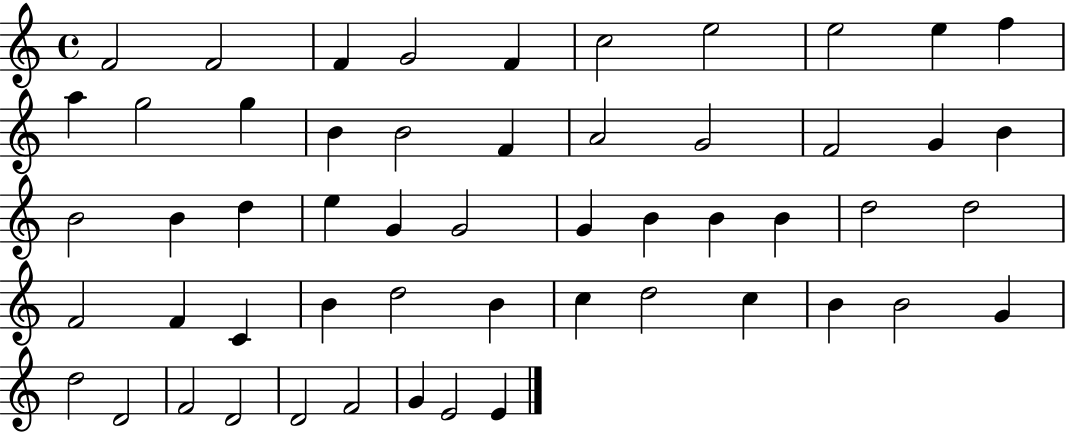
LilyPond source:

{
  \clef treble
  \time 4/4
  \defaultTimeSignature
  \key c \major
  f'2 f'2 | f'4 g'2 f'4 | c''2 e''2 | e''2 e''4 f''4 | \break a''4 g''2 g''4 | b'4 b'2 f'4 | a'2 g'2 | f'2 g'4 b'4 | \break b'2 b'4 d''4 | e''4 g'4 g'2 | g'4 b'4 b'4 b'4 | d''2 d''2 | \break f'2 f'4 c'4 | b'4 d''2 b'4 | c''4 d''2 c''4 | b'4 b'2 g'4 | \break d''2 d'2 | f'2 d'2 | d'2 f'2 | g'4 e'2 e'4 | \break \bar "|."
}